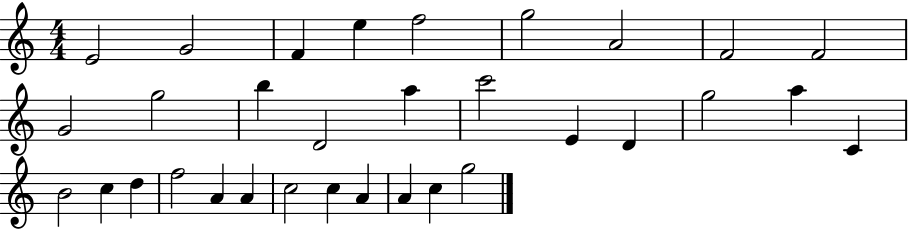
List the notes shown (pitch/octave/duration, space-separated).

E4/h G4/h F4/q E5/q F5/h G5/h A4/h F4/h F4/h G4/h G5/h B5/q D4/h A5/q C6/h E4/q D4/q G5/h A5/q C4/q B4/h C5/q D5/q F5/h A4/q A4/q C5/h C5/q A4/q A4/q C5/q G5/h